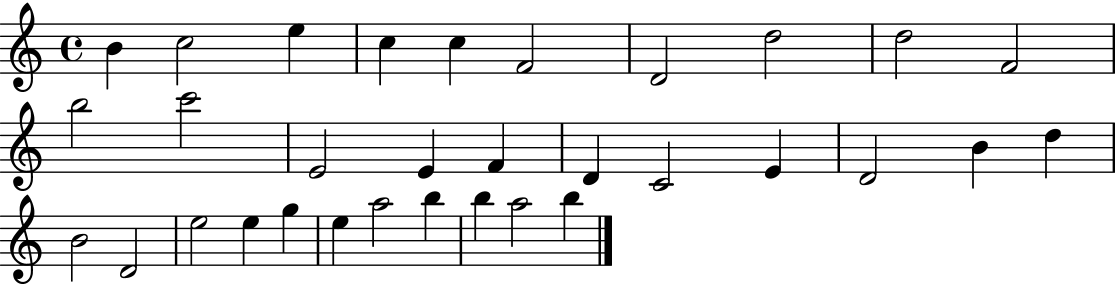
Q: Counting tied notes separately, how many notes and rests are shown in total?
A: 32